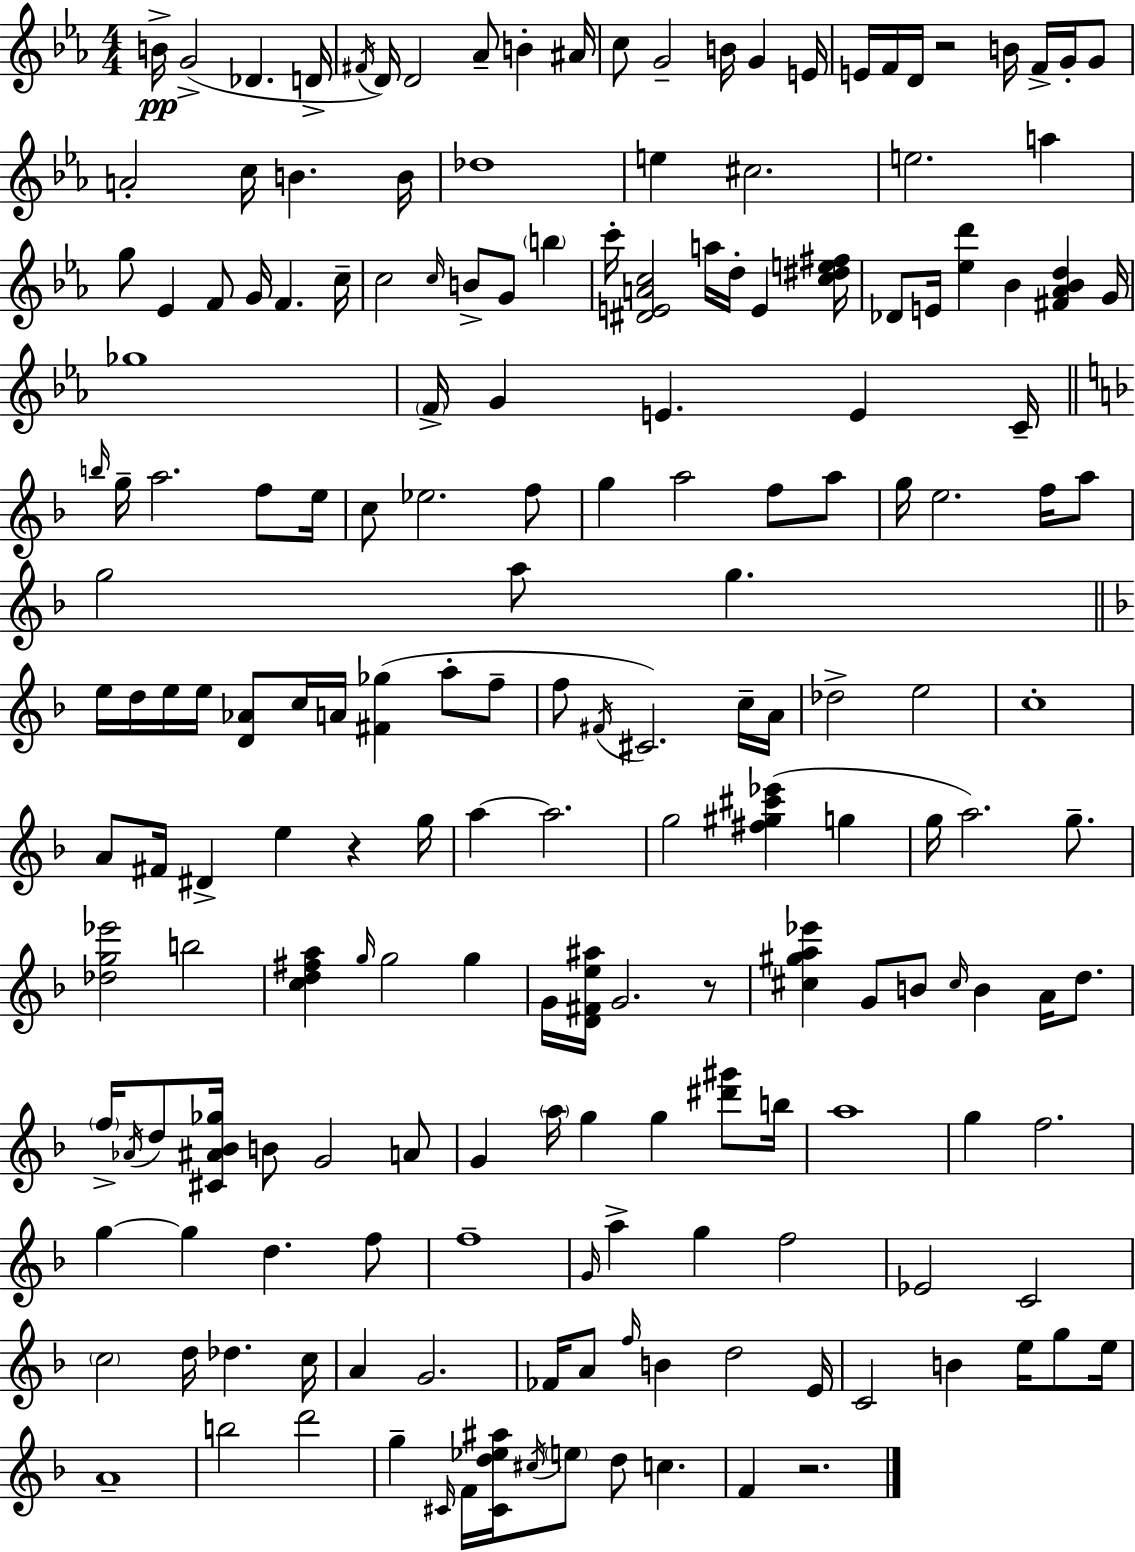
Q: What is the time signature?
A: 4/4